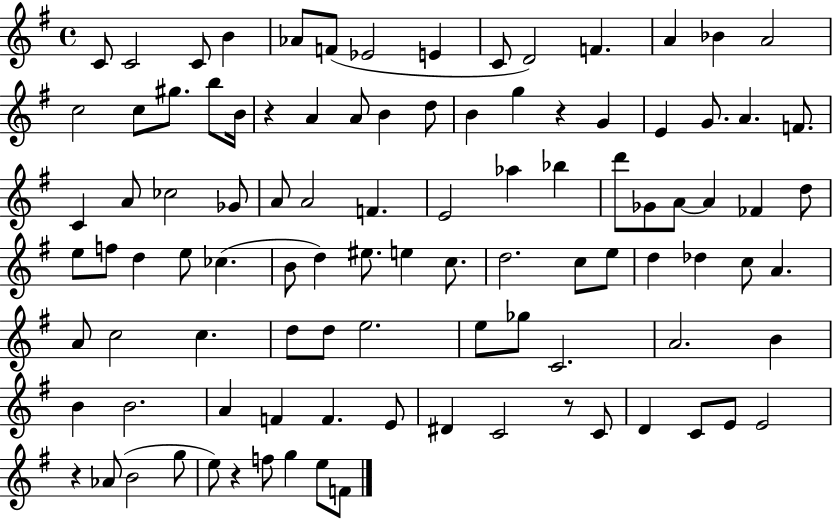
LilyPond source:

{
  \clef treble
  \time 4/4
  \defaultTimeSignature
  \key g \major
  c'8 c'2 c'8 b'4 | aes'8 f'8( ees'2 e'4 | c'8 d'2) f'4. | a'4 bes'4 a'2 | \break c''2 c''8 gis''8. b''8 b'16 | r4 a'4 a'8 b'4 d''8 | b'4 g''4 r4 g'4 | e'4 g'8. a'4. f'8. | \break c'4 a'8 ces''2 ges'8 | a'8 a'2 f'4. | e'2 aes''4 bes''4 | d'''8 ges'8 a'8~ a'4 fes'4 d''8 | \break e''8 f''8 d''4 e''8 ces''4.( | b'8 d''4) eis''8. e''4 c''8. | d''2. c''8 e''8 | d''4 des''4 c''8 a'4. | \break a'8 c''2 c''4. | d''8 d''8 e''2. | e''8 ges''8 c'2. | a'2. b'4 | \break b'4 b'2. | a'4 f'4 f'4. e'8 | dis'4 c'2 r8 c'8 | d'4 c'8 e'8 e'2 | \break r4 aes'8( b'2 g''8 | e''8) r4 f''8 g''4 e''8 f'8 | \bar "|."
}